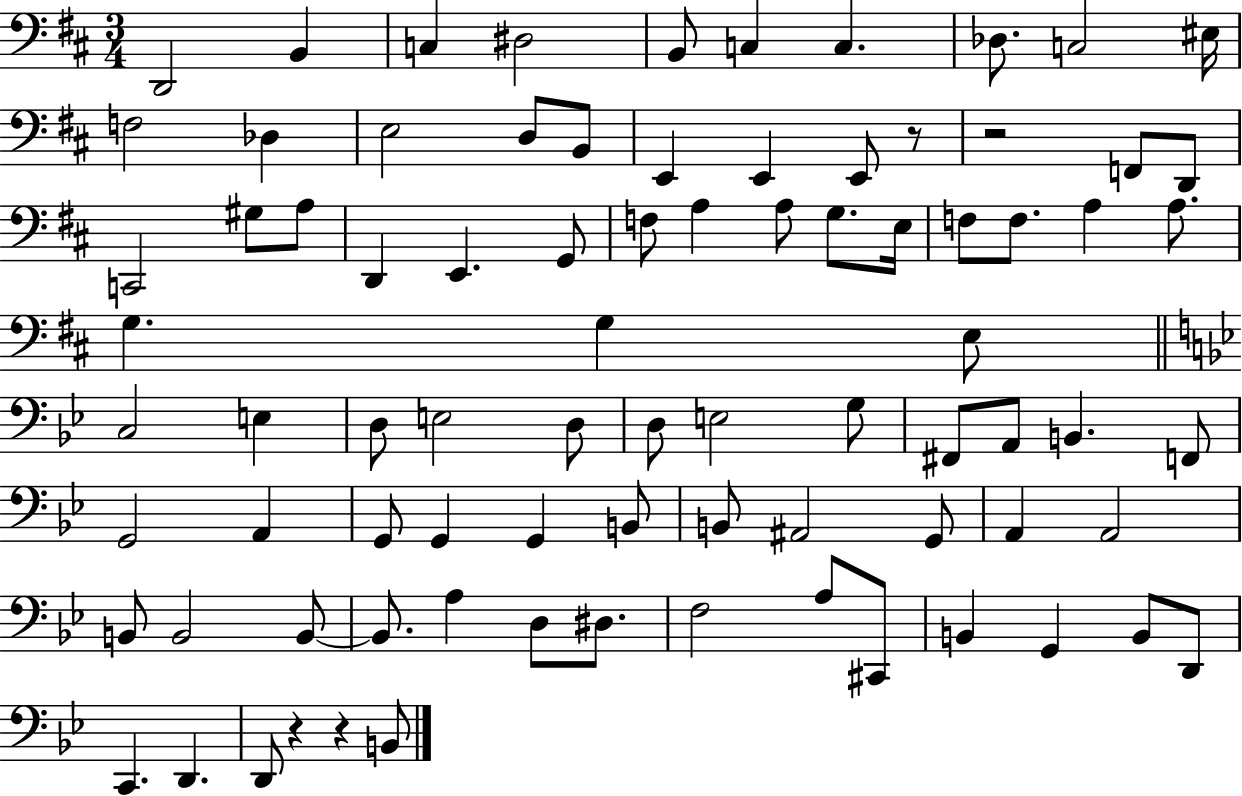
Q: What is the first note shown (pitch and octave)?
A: D2